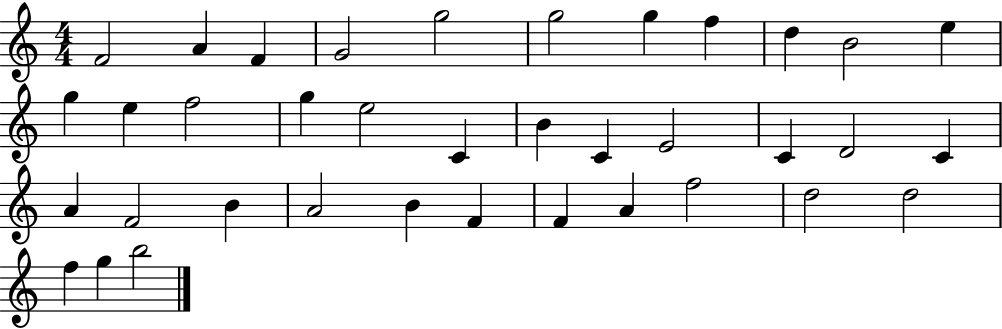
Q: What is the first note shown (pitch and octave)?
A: F4